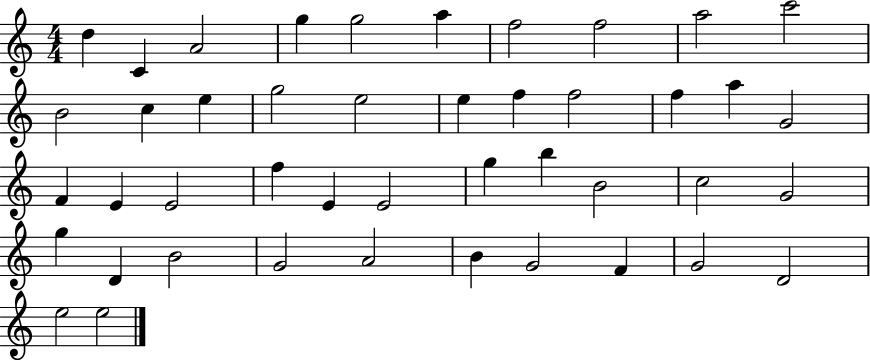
{
  \clef treble
  \numericTimeSignature
  \time 4/4
  \key c \major
  d''4 c'4 a'2 | g''4 g''2 a''4 | f''2 f''2 | a''2 c'''2 | \break b'2 c''4 e''4 | g''2 e''2 | e''4 f''4 f''2 | f''4 a''4 g'2 | \break f'4 e'4 e'2 | f''4 e'4 e'2 | g''4 b''4 b'2 | c''2 g'2 | \break g''4 d'4 b'2 | g'2 a'2 | b'4 g'2 f'4 | g'2 d'2 | \break e''2 e''2 | \bar "|."
}